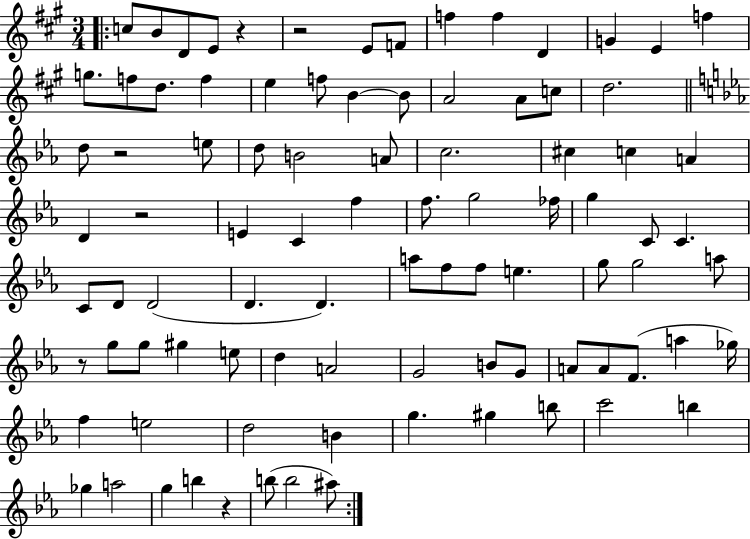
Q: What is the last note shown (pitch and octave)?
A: A#5